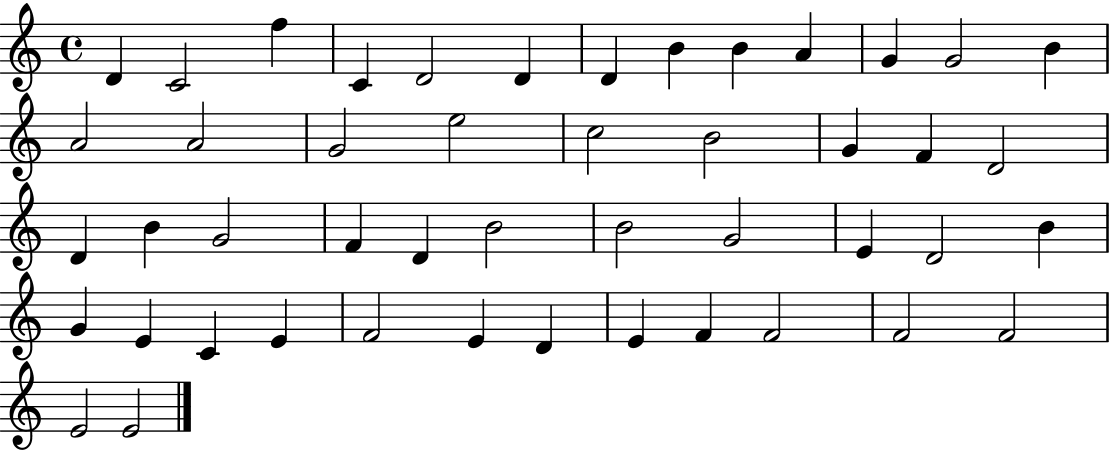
{
  \clef treble
  \time 4/4
  \defaultTimeSignature
  \key c \major
  d'4 c'2 f''4 | c'4 d'2 d'4 | d'4 b'4 b'4 a'4 | g'4 g'2 b'4 | \break a'2 a'2 | g'2 e''2 | c''2 b'2 | g'4 f'4 d'2 | \break d'4 b'4 g'2 | f'4 d'4 b'2 | b'2 g'2 | e'4 d'2 b'4 | \break g'4 e'4 c'4 e'4 | f'2 e'4 d'4 | e'4 f'4 f'2 | f'2 f'2 | \break e'2 e'2 | \bar "|."
}